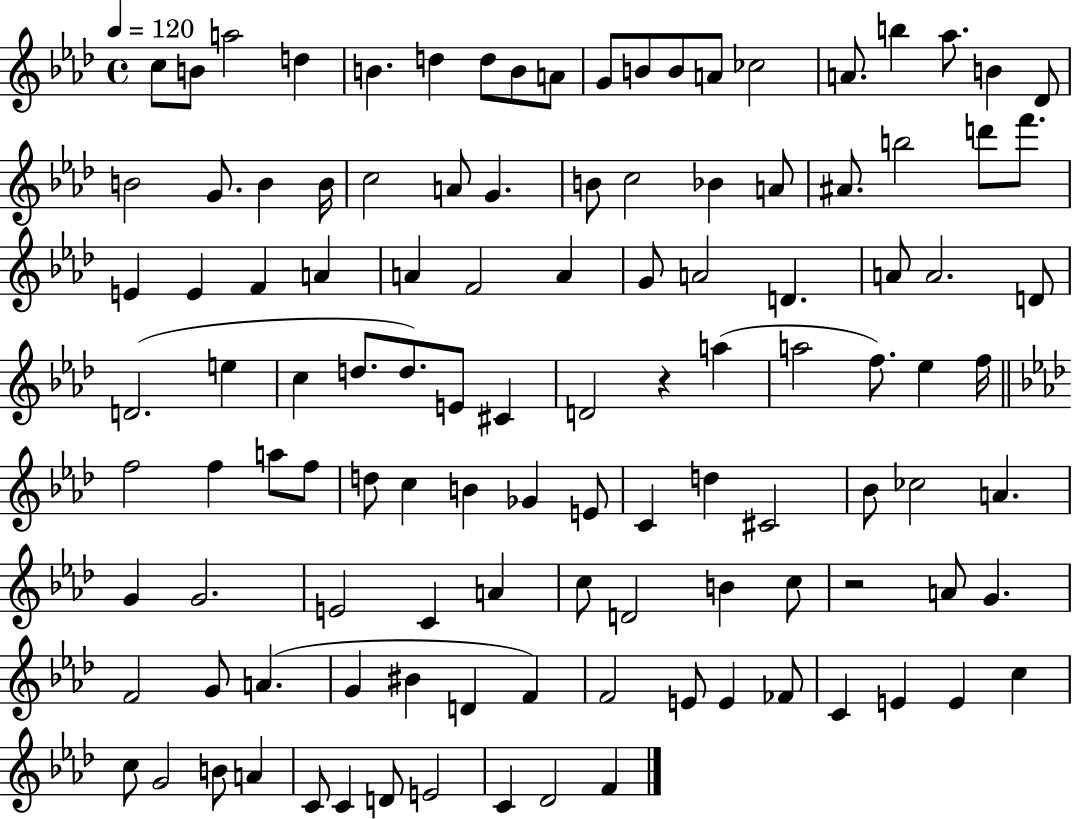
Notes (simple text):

C5/e B4/e A5/h D5/q B4/q. D5/q D5/e B4/e A4/e G4/e B4/e B4/e A4/e Cb5/h A4/e. B5/q Ab5/e. B4/q Db4/e B4/h G4/e. B4/q B4/s C5/h A4/e G4/q. B4/e C5/h Bb4/q A4/e A#4/e. B5/h D6/e F6/e. E4/q E4/q F4/q A4/q A4/q F4/h A4/q G4/e A4/h D4/q. A4/e A4/h. D4/e D4/h. E5/q C5/q D5/e. D5/e. E4/e C#4/q D4/h R/q A5/q A5/h F5/e. Eb5/q F5/s F5/h F5/q A5/e F5/e D5/e C5/q B4/q Gb4/q E4/e C4/q D5/q C#4/h Bb4/e Cb5/h A4/q. G4/q G4/h. E4/h C4/q A4/q C5/e D4/h B4/q C5/e R/h A4/e G4/q. F4/h G4/e A4/q. G4/q B#4/q D4/q F4/q F4/h E4/e E4/q Fb4/e C4/q E4/q E4/q C5/q C5/e G4/h B4/e A4/q C4/e C4/q D4/e E4/h C4/q Db4/h F4/q